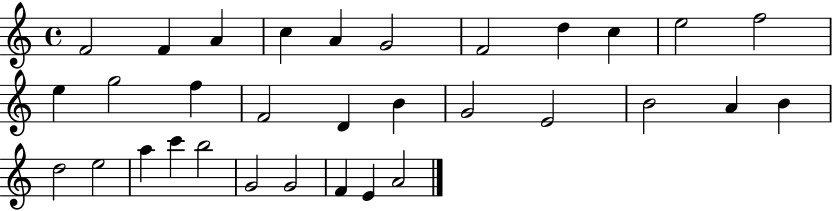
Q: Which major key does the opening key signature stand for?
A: C major